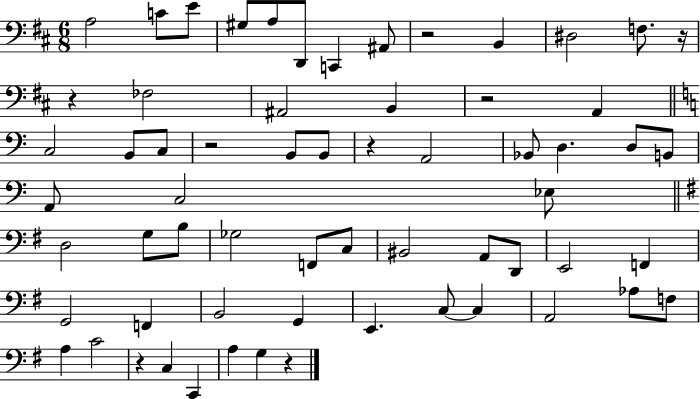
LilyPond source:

{
  \clef bass
  \numericTimeSignature
  \time 6/8
  \key d \major
  a2 c'8 e'8 | gis8 a8 d,8 c,4 ais,8 | r2 b,4 | dis2 f8. r16 | \break r4 fes2 | ais,2 b,4 | r2 a,4 | \bar "||" \break \key c \major c2 b,8 c8 | r2 b,8 b,8 | r4 a,2 | bes,8 d4. d8 b,8 | \break a,8 c2 ees8 | \bar "||" \break \key g \major d2 g8 b8 | ges2 f,8 c8 | bis,2 a,8 d,8 | e,2 f,4 | \break g,2 f,4 | b,2 g,4 | e,4. c8~ c4 | a,2 aes8 f8 | \break a4 c'2 | r4 c4 c,4 | a4 g4 r4 | \bar "|."
}